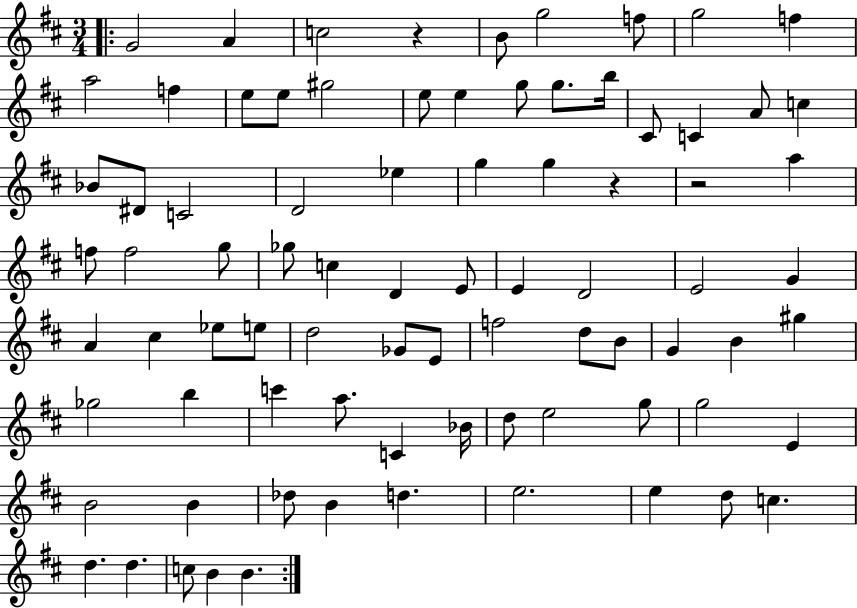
G4/h A4/q C5/h R/q B4/e G5/h F5/e G5/h F5/q A5/h F5/q E5/e E5/e G#5/h E5/e E5/q G5/e G5/e. B5/s C#4/e C4/q A4/e C5/q Bb4/e D#4/e C4/h D4/h Eb5/q G5/q G5/q R/q R/h A5/q F5/e F5/h G5/e Gb5/e C5/q D4/q E4/e E4/q D4/h E4/h G4/q A4/q C#5/q Eb5/e E5/e D5/h Gb4/e E4/e F5/h D5/e B4/e G4/q B4/q G#5/q Gb5/h B5/q C6/q A5/e. C4/q Bb4/s D5/e E5/h G5/e G5/h E4/q B4/h B4/q Db5/e B4/q D5/q. E5/h. E5/q D5/e C5/q. D5/q. D5/q. C5/e B4/q B4/q.